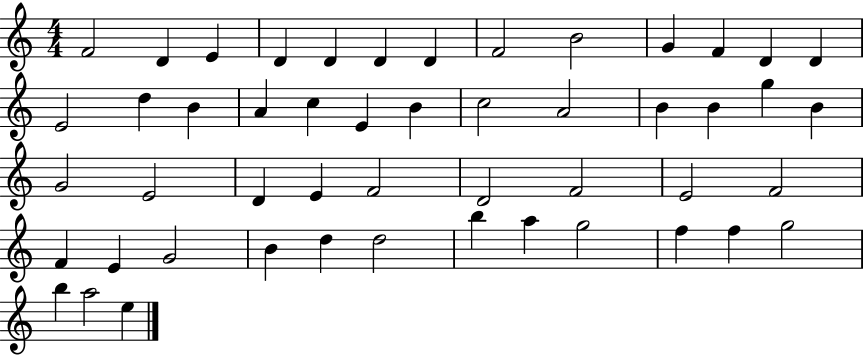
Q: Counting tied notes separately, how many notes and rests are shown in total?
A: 50